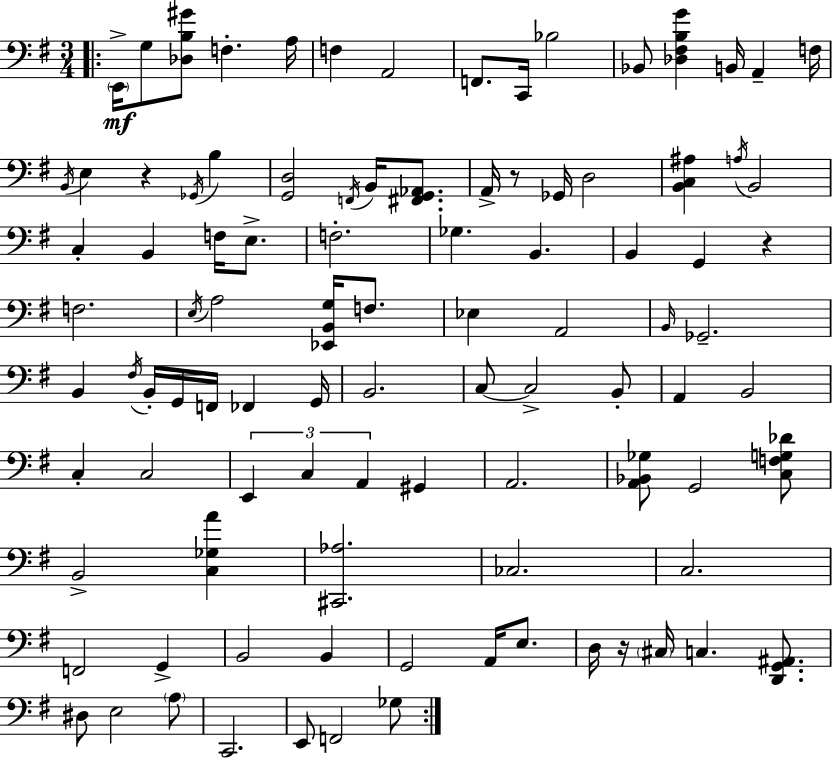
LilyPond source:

{
  \clef bass
  \numericTimeSignature
  \time 3/4
  \key e \minor
  \repeat volta 2 { \bar ".|:" \parenthesize e,16->\mf g8 <des b gis'>8 f4.-. a16 | f4 a,2 | f,8. c,16 bes2 | bes,8 <des fis b g'>4 b,16 a,4-- f16 | \break \acciaccatura { b,16 } e4 r4 \acciaccatura { ges,16 } b4 | <g, d>2 \acciaccatura { f,16 } b,16 <fis, g, aes,>8. | a,16-> r8 ges,16 d2 | <b, c ais>4 \acciaccatura { a16 } b,2 | \break c4-. b,4 f16 e8.-> | f2.-. | ges4. b,4. | b,4 g,4 r4 | \break f2. | \acciaccatura { e16 } a2 <ees, b, g>16 f8. | ees4 a,2 | \grace { b,16 } ges,2.-- | \break b,4 \acciaccatura { fis16 } b,16-. g,16 f,16 fes,4 g,16 | b,2. | c8~ c2-> b,8-. | a,4 b,2 | \break c4-. c2 | \tuplet 3/2 { e,4 c4 a,4 } gis,4 | a,2. | <a, bes, ges>8 g,2 <c f g des'>8 | \break b,2-> <c ges a'>4 | <cis, aes>2. | ces2. | c2. | \break f,2 g,4-> | b,2 b,4 | g,2 a,16 e8. | d16 r16 \parenthesize cis16 c4. <d, g, ais,>8. | \break dis8 e2 \parenthesize a8 | c,2. | e,8 f,2 ges8 | }
}